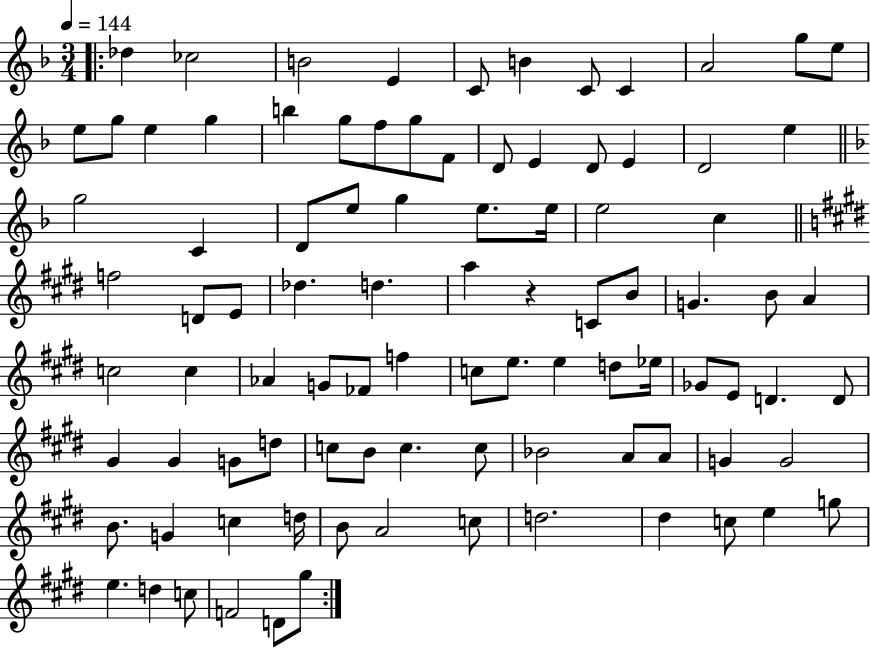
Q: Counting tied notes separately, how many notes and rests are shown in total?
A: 93